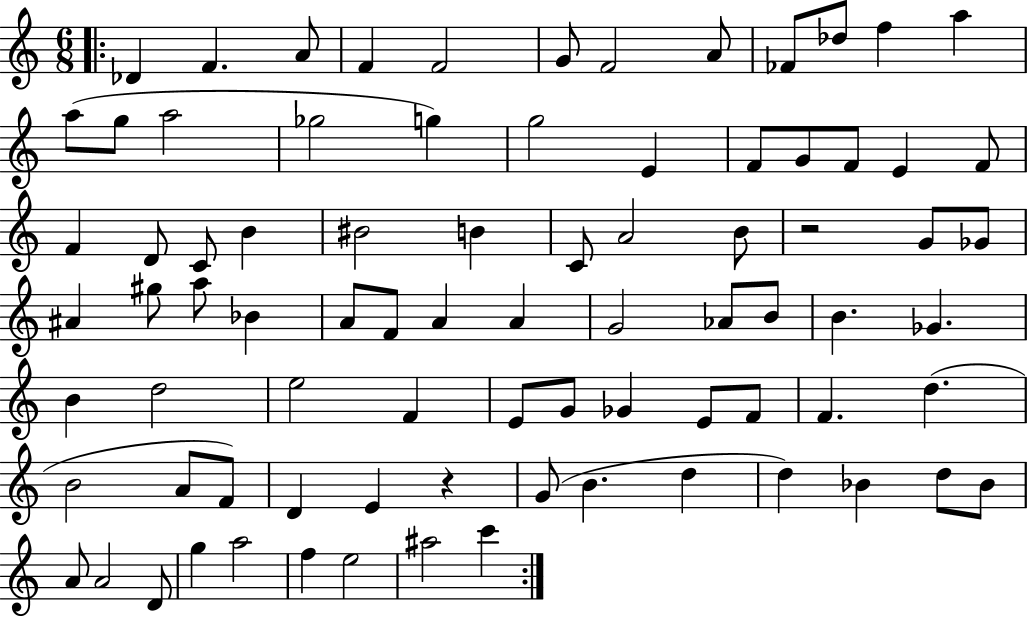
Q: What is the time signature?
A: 6/8